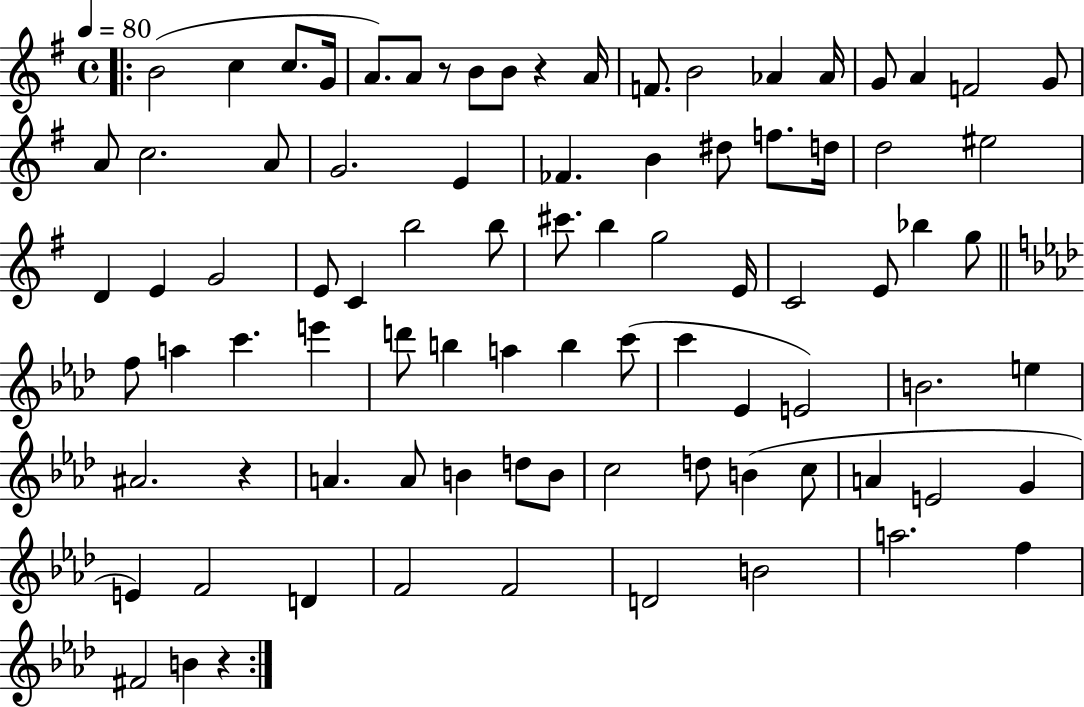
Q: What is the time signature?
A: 4/4